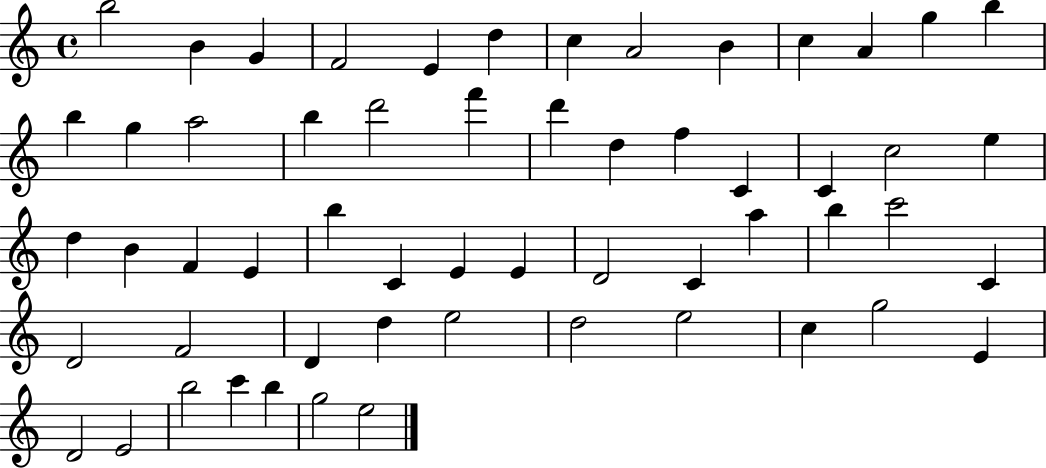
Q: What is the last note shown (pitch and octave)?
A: E5